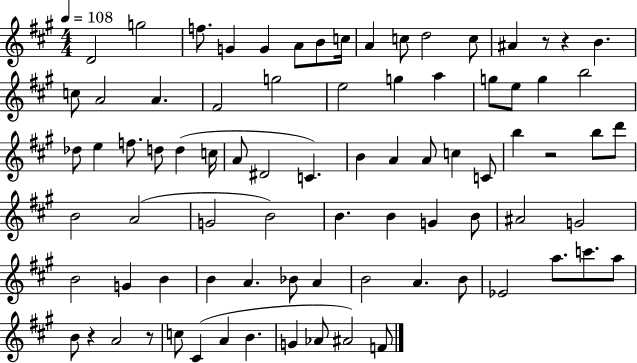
D4/h G5/h F5/e. G4/q G4/q A4/e B4/e C5/s A4/q C5/e D5/h C5/e A#4/q R/e R/q B4/q. C5/e A4/h A4/q. F#4/h G5/h E5/h G5/q A5/q G5/e E5/e G5/q B5/h Db5/e E5/q F5/e. D5/e D5/q C5/s A4/e D#4/h C4/q. B4/q A4/q A4/e C5/q C4/e B5/q R/h B5/e D6/e B4/h A4/h G4/h B4/h B4/q. B4/q G4/q B4/e A#4/h G4/h B4/h G4/q B4/q B4/q A4/q. Bb4/e A4/q B4/h A4/q. B4/e Eb4/h A5/e. C6/e. A5/e B4/e R/q A4/h R/e C5/e C#4/q A4/q B4/q. G4/q Ab4/e A#4/h F4/e